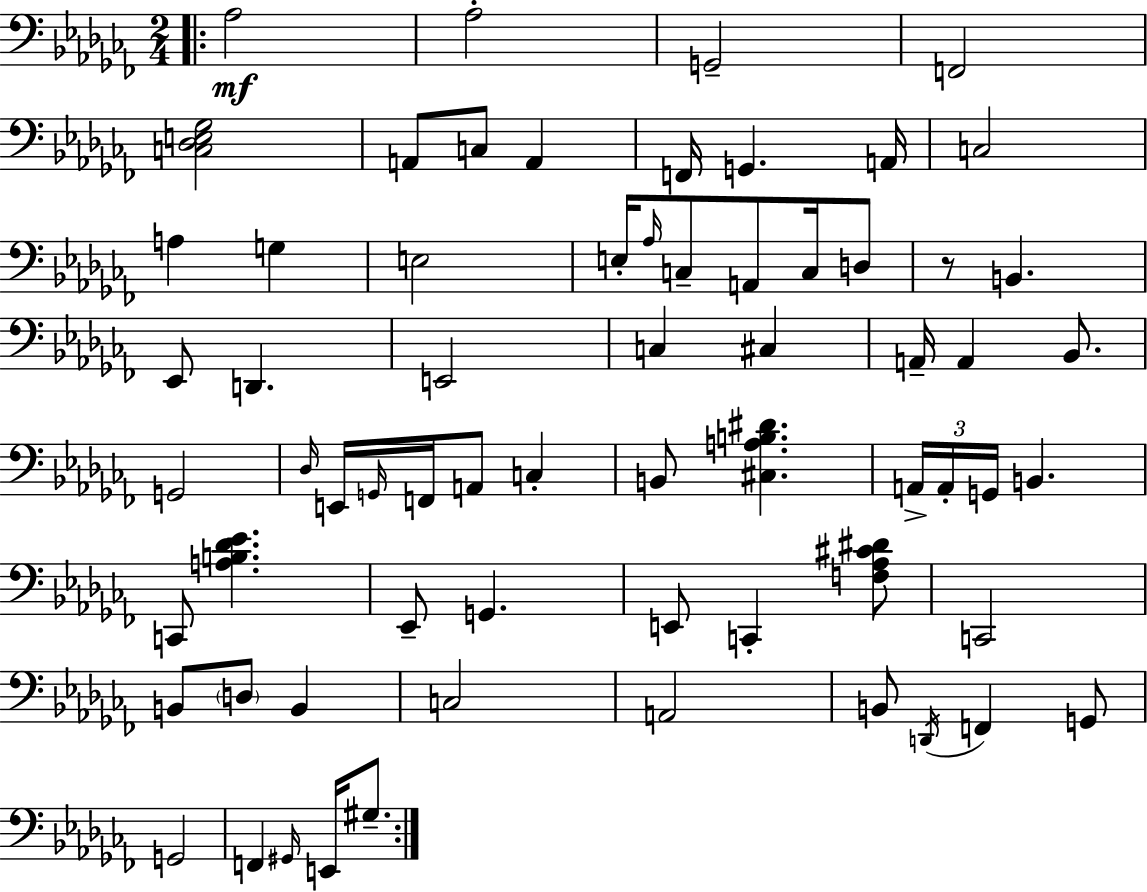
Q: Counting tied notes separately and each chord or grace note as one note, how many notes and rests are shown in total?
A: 66